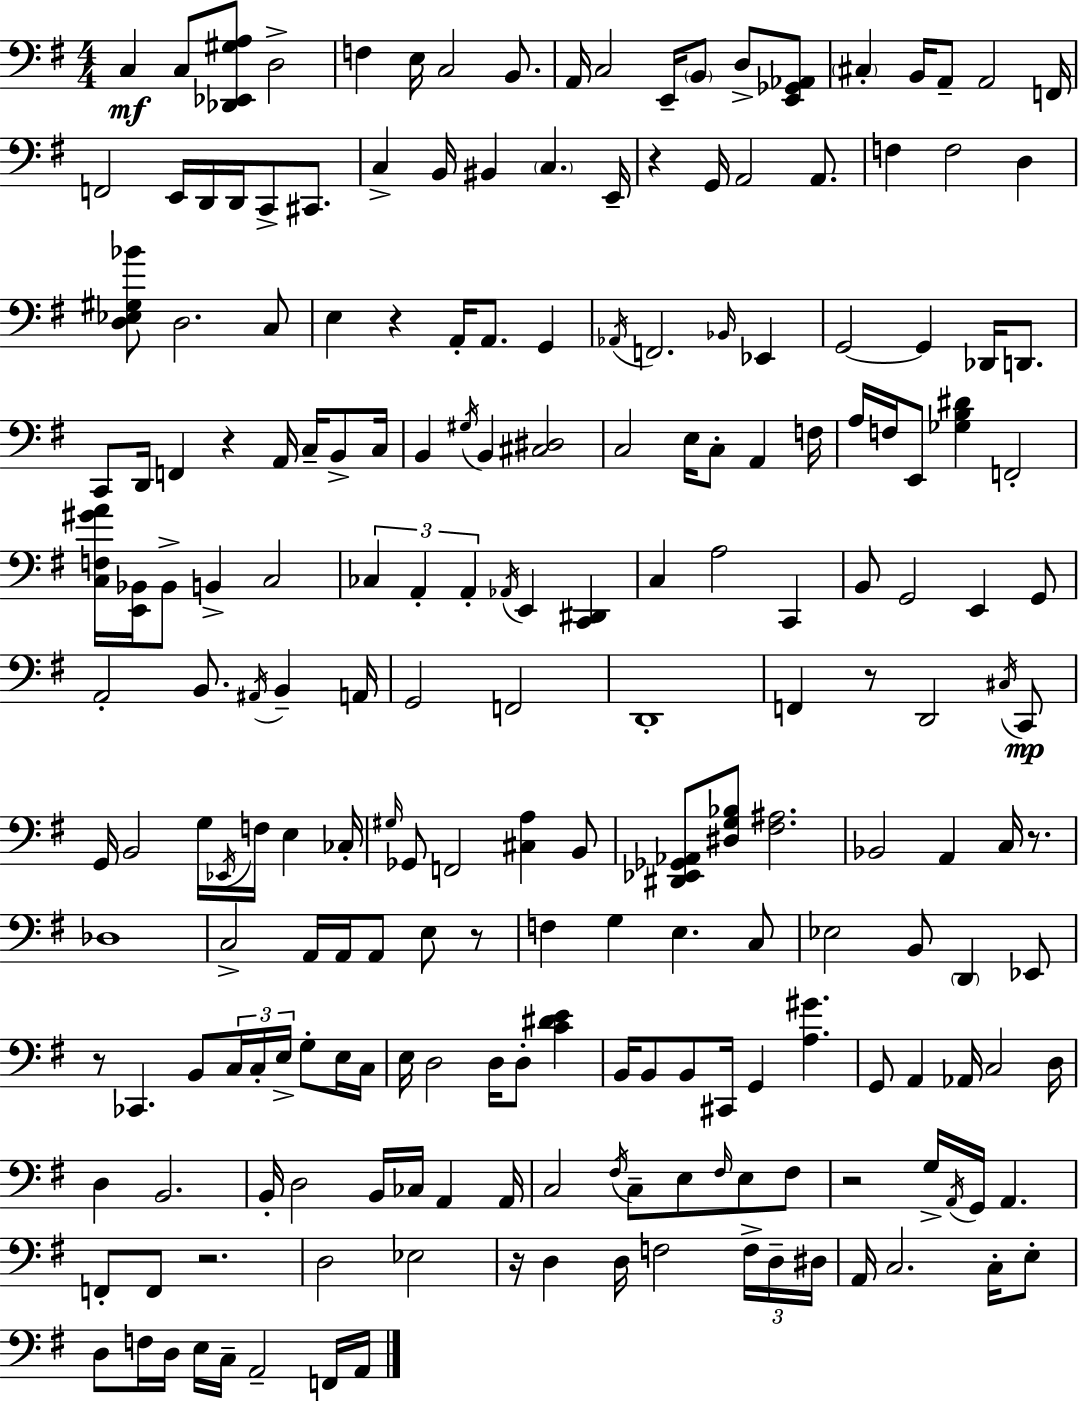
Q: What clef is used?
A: bass